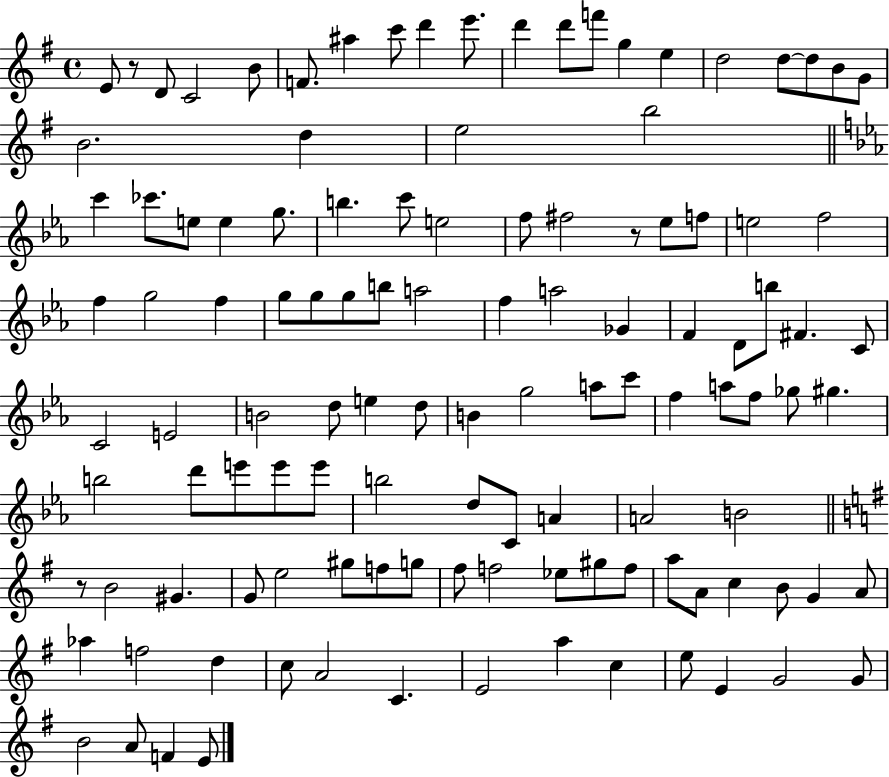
E4/e R/e D4/e C4/h B4/e F4/e. A#5/q C6/e D6/q E6/e. D6/q D6/e F6/e G5/q E5/q D5/h D5/e D5/e B4/e G4/e B4/h. D5/q E5/h B5/h C6/q Cb6/e. E5/e E5/q G5/e. B5/q. C6/e E5/h F5/e F#5/h R/e Eb5/e F5/e E5/h F5/h F5/q G5/h F5/q G5/e G5/e G5/e B5/e A5/h F5/q A5/h Gb4/q F4/q D4/e B5/e F#4/q. C4/e C4/h E4/h B4/h D5/e E5/q D5/e B4/q G5/h A5/e C6/e F5/q A5/e F5/e Gb5/e G#5/q. B5/h D6/e E6/e E6/e E6/e B5/h D5/e C4/e A4/q A4/h B4/h R/e B4/h G#4/q. G4/e E5/h G#5/e F5/e G5/e F#5/e F5/h Eb5/e G#5/e F5/e A5/e A4/e C5/q B4/e G4/q A4/e Ab5/q F5/h D5/q C5/e A4/h C4/q. E4/h A5/q C5/q E5/e E4/q G4/h G4/e B4/h A4/e F4/q E4/e